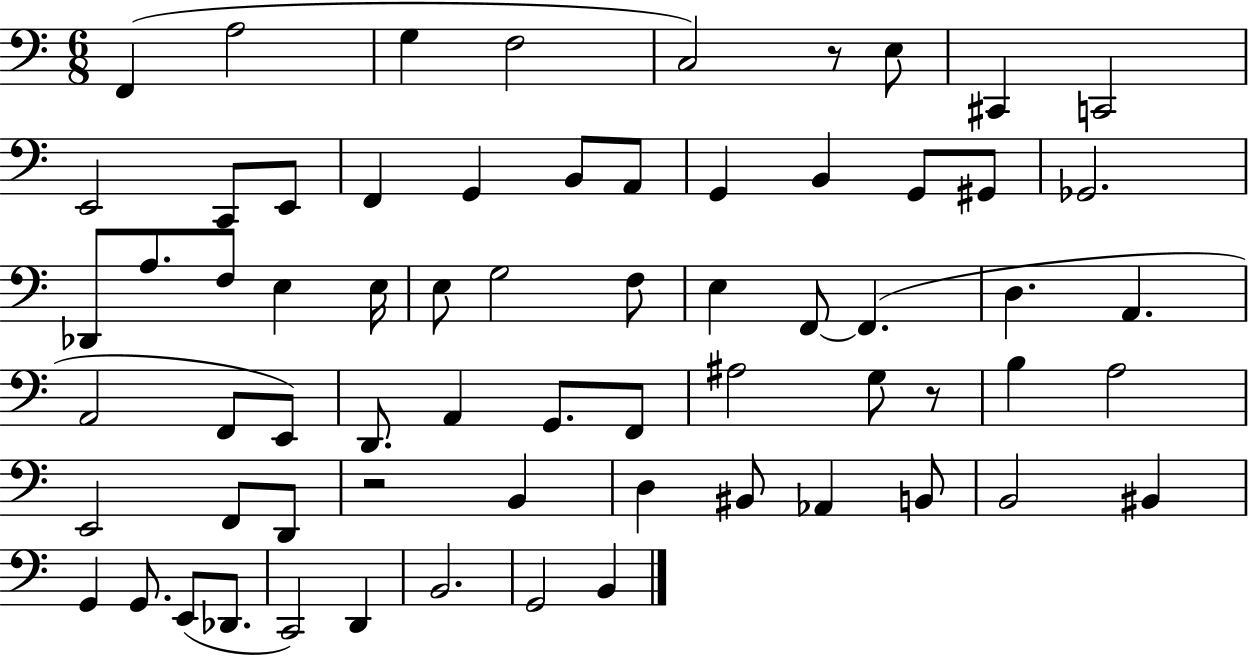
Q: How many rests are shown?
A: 3